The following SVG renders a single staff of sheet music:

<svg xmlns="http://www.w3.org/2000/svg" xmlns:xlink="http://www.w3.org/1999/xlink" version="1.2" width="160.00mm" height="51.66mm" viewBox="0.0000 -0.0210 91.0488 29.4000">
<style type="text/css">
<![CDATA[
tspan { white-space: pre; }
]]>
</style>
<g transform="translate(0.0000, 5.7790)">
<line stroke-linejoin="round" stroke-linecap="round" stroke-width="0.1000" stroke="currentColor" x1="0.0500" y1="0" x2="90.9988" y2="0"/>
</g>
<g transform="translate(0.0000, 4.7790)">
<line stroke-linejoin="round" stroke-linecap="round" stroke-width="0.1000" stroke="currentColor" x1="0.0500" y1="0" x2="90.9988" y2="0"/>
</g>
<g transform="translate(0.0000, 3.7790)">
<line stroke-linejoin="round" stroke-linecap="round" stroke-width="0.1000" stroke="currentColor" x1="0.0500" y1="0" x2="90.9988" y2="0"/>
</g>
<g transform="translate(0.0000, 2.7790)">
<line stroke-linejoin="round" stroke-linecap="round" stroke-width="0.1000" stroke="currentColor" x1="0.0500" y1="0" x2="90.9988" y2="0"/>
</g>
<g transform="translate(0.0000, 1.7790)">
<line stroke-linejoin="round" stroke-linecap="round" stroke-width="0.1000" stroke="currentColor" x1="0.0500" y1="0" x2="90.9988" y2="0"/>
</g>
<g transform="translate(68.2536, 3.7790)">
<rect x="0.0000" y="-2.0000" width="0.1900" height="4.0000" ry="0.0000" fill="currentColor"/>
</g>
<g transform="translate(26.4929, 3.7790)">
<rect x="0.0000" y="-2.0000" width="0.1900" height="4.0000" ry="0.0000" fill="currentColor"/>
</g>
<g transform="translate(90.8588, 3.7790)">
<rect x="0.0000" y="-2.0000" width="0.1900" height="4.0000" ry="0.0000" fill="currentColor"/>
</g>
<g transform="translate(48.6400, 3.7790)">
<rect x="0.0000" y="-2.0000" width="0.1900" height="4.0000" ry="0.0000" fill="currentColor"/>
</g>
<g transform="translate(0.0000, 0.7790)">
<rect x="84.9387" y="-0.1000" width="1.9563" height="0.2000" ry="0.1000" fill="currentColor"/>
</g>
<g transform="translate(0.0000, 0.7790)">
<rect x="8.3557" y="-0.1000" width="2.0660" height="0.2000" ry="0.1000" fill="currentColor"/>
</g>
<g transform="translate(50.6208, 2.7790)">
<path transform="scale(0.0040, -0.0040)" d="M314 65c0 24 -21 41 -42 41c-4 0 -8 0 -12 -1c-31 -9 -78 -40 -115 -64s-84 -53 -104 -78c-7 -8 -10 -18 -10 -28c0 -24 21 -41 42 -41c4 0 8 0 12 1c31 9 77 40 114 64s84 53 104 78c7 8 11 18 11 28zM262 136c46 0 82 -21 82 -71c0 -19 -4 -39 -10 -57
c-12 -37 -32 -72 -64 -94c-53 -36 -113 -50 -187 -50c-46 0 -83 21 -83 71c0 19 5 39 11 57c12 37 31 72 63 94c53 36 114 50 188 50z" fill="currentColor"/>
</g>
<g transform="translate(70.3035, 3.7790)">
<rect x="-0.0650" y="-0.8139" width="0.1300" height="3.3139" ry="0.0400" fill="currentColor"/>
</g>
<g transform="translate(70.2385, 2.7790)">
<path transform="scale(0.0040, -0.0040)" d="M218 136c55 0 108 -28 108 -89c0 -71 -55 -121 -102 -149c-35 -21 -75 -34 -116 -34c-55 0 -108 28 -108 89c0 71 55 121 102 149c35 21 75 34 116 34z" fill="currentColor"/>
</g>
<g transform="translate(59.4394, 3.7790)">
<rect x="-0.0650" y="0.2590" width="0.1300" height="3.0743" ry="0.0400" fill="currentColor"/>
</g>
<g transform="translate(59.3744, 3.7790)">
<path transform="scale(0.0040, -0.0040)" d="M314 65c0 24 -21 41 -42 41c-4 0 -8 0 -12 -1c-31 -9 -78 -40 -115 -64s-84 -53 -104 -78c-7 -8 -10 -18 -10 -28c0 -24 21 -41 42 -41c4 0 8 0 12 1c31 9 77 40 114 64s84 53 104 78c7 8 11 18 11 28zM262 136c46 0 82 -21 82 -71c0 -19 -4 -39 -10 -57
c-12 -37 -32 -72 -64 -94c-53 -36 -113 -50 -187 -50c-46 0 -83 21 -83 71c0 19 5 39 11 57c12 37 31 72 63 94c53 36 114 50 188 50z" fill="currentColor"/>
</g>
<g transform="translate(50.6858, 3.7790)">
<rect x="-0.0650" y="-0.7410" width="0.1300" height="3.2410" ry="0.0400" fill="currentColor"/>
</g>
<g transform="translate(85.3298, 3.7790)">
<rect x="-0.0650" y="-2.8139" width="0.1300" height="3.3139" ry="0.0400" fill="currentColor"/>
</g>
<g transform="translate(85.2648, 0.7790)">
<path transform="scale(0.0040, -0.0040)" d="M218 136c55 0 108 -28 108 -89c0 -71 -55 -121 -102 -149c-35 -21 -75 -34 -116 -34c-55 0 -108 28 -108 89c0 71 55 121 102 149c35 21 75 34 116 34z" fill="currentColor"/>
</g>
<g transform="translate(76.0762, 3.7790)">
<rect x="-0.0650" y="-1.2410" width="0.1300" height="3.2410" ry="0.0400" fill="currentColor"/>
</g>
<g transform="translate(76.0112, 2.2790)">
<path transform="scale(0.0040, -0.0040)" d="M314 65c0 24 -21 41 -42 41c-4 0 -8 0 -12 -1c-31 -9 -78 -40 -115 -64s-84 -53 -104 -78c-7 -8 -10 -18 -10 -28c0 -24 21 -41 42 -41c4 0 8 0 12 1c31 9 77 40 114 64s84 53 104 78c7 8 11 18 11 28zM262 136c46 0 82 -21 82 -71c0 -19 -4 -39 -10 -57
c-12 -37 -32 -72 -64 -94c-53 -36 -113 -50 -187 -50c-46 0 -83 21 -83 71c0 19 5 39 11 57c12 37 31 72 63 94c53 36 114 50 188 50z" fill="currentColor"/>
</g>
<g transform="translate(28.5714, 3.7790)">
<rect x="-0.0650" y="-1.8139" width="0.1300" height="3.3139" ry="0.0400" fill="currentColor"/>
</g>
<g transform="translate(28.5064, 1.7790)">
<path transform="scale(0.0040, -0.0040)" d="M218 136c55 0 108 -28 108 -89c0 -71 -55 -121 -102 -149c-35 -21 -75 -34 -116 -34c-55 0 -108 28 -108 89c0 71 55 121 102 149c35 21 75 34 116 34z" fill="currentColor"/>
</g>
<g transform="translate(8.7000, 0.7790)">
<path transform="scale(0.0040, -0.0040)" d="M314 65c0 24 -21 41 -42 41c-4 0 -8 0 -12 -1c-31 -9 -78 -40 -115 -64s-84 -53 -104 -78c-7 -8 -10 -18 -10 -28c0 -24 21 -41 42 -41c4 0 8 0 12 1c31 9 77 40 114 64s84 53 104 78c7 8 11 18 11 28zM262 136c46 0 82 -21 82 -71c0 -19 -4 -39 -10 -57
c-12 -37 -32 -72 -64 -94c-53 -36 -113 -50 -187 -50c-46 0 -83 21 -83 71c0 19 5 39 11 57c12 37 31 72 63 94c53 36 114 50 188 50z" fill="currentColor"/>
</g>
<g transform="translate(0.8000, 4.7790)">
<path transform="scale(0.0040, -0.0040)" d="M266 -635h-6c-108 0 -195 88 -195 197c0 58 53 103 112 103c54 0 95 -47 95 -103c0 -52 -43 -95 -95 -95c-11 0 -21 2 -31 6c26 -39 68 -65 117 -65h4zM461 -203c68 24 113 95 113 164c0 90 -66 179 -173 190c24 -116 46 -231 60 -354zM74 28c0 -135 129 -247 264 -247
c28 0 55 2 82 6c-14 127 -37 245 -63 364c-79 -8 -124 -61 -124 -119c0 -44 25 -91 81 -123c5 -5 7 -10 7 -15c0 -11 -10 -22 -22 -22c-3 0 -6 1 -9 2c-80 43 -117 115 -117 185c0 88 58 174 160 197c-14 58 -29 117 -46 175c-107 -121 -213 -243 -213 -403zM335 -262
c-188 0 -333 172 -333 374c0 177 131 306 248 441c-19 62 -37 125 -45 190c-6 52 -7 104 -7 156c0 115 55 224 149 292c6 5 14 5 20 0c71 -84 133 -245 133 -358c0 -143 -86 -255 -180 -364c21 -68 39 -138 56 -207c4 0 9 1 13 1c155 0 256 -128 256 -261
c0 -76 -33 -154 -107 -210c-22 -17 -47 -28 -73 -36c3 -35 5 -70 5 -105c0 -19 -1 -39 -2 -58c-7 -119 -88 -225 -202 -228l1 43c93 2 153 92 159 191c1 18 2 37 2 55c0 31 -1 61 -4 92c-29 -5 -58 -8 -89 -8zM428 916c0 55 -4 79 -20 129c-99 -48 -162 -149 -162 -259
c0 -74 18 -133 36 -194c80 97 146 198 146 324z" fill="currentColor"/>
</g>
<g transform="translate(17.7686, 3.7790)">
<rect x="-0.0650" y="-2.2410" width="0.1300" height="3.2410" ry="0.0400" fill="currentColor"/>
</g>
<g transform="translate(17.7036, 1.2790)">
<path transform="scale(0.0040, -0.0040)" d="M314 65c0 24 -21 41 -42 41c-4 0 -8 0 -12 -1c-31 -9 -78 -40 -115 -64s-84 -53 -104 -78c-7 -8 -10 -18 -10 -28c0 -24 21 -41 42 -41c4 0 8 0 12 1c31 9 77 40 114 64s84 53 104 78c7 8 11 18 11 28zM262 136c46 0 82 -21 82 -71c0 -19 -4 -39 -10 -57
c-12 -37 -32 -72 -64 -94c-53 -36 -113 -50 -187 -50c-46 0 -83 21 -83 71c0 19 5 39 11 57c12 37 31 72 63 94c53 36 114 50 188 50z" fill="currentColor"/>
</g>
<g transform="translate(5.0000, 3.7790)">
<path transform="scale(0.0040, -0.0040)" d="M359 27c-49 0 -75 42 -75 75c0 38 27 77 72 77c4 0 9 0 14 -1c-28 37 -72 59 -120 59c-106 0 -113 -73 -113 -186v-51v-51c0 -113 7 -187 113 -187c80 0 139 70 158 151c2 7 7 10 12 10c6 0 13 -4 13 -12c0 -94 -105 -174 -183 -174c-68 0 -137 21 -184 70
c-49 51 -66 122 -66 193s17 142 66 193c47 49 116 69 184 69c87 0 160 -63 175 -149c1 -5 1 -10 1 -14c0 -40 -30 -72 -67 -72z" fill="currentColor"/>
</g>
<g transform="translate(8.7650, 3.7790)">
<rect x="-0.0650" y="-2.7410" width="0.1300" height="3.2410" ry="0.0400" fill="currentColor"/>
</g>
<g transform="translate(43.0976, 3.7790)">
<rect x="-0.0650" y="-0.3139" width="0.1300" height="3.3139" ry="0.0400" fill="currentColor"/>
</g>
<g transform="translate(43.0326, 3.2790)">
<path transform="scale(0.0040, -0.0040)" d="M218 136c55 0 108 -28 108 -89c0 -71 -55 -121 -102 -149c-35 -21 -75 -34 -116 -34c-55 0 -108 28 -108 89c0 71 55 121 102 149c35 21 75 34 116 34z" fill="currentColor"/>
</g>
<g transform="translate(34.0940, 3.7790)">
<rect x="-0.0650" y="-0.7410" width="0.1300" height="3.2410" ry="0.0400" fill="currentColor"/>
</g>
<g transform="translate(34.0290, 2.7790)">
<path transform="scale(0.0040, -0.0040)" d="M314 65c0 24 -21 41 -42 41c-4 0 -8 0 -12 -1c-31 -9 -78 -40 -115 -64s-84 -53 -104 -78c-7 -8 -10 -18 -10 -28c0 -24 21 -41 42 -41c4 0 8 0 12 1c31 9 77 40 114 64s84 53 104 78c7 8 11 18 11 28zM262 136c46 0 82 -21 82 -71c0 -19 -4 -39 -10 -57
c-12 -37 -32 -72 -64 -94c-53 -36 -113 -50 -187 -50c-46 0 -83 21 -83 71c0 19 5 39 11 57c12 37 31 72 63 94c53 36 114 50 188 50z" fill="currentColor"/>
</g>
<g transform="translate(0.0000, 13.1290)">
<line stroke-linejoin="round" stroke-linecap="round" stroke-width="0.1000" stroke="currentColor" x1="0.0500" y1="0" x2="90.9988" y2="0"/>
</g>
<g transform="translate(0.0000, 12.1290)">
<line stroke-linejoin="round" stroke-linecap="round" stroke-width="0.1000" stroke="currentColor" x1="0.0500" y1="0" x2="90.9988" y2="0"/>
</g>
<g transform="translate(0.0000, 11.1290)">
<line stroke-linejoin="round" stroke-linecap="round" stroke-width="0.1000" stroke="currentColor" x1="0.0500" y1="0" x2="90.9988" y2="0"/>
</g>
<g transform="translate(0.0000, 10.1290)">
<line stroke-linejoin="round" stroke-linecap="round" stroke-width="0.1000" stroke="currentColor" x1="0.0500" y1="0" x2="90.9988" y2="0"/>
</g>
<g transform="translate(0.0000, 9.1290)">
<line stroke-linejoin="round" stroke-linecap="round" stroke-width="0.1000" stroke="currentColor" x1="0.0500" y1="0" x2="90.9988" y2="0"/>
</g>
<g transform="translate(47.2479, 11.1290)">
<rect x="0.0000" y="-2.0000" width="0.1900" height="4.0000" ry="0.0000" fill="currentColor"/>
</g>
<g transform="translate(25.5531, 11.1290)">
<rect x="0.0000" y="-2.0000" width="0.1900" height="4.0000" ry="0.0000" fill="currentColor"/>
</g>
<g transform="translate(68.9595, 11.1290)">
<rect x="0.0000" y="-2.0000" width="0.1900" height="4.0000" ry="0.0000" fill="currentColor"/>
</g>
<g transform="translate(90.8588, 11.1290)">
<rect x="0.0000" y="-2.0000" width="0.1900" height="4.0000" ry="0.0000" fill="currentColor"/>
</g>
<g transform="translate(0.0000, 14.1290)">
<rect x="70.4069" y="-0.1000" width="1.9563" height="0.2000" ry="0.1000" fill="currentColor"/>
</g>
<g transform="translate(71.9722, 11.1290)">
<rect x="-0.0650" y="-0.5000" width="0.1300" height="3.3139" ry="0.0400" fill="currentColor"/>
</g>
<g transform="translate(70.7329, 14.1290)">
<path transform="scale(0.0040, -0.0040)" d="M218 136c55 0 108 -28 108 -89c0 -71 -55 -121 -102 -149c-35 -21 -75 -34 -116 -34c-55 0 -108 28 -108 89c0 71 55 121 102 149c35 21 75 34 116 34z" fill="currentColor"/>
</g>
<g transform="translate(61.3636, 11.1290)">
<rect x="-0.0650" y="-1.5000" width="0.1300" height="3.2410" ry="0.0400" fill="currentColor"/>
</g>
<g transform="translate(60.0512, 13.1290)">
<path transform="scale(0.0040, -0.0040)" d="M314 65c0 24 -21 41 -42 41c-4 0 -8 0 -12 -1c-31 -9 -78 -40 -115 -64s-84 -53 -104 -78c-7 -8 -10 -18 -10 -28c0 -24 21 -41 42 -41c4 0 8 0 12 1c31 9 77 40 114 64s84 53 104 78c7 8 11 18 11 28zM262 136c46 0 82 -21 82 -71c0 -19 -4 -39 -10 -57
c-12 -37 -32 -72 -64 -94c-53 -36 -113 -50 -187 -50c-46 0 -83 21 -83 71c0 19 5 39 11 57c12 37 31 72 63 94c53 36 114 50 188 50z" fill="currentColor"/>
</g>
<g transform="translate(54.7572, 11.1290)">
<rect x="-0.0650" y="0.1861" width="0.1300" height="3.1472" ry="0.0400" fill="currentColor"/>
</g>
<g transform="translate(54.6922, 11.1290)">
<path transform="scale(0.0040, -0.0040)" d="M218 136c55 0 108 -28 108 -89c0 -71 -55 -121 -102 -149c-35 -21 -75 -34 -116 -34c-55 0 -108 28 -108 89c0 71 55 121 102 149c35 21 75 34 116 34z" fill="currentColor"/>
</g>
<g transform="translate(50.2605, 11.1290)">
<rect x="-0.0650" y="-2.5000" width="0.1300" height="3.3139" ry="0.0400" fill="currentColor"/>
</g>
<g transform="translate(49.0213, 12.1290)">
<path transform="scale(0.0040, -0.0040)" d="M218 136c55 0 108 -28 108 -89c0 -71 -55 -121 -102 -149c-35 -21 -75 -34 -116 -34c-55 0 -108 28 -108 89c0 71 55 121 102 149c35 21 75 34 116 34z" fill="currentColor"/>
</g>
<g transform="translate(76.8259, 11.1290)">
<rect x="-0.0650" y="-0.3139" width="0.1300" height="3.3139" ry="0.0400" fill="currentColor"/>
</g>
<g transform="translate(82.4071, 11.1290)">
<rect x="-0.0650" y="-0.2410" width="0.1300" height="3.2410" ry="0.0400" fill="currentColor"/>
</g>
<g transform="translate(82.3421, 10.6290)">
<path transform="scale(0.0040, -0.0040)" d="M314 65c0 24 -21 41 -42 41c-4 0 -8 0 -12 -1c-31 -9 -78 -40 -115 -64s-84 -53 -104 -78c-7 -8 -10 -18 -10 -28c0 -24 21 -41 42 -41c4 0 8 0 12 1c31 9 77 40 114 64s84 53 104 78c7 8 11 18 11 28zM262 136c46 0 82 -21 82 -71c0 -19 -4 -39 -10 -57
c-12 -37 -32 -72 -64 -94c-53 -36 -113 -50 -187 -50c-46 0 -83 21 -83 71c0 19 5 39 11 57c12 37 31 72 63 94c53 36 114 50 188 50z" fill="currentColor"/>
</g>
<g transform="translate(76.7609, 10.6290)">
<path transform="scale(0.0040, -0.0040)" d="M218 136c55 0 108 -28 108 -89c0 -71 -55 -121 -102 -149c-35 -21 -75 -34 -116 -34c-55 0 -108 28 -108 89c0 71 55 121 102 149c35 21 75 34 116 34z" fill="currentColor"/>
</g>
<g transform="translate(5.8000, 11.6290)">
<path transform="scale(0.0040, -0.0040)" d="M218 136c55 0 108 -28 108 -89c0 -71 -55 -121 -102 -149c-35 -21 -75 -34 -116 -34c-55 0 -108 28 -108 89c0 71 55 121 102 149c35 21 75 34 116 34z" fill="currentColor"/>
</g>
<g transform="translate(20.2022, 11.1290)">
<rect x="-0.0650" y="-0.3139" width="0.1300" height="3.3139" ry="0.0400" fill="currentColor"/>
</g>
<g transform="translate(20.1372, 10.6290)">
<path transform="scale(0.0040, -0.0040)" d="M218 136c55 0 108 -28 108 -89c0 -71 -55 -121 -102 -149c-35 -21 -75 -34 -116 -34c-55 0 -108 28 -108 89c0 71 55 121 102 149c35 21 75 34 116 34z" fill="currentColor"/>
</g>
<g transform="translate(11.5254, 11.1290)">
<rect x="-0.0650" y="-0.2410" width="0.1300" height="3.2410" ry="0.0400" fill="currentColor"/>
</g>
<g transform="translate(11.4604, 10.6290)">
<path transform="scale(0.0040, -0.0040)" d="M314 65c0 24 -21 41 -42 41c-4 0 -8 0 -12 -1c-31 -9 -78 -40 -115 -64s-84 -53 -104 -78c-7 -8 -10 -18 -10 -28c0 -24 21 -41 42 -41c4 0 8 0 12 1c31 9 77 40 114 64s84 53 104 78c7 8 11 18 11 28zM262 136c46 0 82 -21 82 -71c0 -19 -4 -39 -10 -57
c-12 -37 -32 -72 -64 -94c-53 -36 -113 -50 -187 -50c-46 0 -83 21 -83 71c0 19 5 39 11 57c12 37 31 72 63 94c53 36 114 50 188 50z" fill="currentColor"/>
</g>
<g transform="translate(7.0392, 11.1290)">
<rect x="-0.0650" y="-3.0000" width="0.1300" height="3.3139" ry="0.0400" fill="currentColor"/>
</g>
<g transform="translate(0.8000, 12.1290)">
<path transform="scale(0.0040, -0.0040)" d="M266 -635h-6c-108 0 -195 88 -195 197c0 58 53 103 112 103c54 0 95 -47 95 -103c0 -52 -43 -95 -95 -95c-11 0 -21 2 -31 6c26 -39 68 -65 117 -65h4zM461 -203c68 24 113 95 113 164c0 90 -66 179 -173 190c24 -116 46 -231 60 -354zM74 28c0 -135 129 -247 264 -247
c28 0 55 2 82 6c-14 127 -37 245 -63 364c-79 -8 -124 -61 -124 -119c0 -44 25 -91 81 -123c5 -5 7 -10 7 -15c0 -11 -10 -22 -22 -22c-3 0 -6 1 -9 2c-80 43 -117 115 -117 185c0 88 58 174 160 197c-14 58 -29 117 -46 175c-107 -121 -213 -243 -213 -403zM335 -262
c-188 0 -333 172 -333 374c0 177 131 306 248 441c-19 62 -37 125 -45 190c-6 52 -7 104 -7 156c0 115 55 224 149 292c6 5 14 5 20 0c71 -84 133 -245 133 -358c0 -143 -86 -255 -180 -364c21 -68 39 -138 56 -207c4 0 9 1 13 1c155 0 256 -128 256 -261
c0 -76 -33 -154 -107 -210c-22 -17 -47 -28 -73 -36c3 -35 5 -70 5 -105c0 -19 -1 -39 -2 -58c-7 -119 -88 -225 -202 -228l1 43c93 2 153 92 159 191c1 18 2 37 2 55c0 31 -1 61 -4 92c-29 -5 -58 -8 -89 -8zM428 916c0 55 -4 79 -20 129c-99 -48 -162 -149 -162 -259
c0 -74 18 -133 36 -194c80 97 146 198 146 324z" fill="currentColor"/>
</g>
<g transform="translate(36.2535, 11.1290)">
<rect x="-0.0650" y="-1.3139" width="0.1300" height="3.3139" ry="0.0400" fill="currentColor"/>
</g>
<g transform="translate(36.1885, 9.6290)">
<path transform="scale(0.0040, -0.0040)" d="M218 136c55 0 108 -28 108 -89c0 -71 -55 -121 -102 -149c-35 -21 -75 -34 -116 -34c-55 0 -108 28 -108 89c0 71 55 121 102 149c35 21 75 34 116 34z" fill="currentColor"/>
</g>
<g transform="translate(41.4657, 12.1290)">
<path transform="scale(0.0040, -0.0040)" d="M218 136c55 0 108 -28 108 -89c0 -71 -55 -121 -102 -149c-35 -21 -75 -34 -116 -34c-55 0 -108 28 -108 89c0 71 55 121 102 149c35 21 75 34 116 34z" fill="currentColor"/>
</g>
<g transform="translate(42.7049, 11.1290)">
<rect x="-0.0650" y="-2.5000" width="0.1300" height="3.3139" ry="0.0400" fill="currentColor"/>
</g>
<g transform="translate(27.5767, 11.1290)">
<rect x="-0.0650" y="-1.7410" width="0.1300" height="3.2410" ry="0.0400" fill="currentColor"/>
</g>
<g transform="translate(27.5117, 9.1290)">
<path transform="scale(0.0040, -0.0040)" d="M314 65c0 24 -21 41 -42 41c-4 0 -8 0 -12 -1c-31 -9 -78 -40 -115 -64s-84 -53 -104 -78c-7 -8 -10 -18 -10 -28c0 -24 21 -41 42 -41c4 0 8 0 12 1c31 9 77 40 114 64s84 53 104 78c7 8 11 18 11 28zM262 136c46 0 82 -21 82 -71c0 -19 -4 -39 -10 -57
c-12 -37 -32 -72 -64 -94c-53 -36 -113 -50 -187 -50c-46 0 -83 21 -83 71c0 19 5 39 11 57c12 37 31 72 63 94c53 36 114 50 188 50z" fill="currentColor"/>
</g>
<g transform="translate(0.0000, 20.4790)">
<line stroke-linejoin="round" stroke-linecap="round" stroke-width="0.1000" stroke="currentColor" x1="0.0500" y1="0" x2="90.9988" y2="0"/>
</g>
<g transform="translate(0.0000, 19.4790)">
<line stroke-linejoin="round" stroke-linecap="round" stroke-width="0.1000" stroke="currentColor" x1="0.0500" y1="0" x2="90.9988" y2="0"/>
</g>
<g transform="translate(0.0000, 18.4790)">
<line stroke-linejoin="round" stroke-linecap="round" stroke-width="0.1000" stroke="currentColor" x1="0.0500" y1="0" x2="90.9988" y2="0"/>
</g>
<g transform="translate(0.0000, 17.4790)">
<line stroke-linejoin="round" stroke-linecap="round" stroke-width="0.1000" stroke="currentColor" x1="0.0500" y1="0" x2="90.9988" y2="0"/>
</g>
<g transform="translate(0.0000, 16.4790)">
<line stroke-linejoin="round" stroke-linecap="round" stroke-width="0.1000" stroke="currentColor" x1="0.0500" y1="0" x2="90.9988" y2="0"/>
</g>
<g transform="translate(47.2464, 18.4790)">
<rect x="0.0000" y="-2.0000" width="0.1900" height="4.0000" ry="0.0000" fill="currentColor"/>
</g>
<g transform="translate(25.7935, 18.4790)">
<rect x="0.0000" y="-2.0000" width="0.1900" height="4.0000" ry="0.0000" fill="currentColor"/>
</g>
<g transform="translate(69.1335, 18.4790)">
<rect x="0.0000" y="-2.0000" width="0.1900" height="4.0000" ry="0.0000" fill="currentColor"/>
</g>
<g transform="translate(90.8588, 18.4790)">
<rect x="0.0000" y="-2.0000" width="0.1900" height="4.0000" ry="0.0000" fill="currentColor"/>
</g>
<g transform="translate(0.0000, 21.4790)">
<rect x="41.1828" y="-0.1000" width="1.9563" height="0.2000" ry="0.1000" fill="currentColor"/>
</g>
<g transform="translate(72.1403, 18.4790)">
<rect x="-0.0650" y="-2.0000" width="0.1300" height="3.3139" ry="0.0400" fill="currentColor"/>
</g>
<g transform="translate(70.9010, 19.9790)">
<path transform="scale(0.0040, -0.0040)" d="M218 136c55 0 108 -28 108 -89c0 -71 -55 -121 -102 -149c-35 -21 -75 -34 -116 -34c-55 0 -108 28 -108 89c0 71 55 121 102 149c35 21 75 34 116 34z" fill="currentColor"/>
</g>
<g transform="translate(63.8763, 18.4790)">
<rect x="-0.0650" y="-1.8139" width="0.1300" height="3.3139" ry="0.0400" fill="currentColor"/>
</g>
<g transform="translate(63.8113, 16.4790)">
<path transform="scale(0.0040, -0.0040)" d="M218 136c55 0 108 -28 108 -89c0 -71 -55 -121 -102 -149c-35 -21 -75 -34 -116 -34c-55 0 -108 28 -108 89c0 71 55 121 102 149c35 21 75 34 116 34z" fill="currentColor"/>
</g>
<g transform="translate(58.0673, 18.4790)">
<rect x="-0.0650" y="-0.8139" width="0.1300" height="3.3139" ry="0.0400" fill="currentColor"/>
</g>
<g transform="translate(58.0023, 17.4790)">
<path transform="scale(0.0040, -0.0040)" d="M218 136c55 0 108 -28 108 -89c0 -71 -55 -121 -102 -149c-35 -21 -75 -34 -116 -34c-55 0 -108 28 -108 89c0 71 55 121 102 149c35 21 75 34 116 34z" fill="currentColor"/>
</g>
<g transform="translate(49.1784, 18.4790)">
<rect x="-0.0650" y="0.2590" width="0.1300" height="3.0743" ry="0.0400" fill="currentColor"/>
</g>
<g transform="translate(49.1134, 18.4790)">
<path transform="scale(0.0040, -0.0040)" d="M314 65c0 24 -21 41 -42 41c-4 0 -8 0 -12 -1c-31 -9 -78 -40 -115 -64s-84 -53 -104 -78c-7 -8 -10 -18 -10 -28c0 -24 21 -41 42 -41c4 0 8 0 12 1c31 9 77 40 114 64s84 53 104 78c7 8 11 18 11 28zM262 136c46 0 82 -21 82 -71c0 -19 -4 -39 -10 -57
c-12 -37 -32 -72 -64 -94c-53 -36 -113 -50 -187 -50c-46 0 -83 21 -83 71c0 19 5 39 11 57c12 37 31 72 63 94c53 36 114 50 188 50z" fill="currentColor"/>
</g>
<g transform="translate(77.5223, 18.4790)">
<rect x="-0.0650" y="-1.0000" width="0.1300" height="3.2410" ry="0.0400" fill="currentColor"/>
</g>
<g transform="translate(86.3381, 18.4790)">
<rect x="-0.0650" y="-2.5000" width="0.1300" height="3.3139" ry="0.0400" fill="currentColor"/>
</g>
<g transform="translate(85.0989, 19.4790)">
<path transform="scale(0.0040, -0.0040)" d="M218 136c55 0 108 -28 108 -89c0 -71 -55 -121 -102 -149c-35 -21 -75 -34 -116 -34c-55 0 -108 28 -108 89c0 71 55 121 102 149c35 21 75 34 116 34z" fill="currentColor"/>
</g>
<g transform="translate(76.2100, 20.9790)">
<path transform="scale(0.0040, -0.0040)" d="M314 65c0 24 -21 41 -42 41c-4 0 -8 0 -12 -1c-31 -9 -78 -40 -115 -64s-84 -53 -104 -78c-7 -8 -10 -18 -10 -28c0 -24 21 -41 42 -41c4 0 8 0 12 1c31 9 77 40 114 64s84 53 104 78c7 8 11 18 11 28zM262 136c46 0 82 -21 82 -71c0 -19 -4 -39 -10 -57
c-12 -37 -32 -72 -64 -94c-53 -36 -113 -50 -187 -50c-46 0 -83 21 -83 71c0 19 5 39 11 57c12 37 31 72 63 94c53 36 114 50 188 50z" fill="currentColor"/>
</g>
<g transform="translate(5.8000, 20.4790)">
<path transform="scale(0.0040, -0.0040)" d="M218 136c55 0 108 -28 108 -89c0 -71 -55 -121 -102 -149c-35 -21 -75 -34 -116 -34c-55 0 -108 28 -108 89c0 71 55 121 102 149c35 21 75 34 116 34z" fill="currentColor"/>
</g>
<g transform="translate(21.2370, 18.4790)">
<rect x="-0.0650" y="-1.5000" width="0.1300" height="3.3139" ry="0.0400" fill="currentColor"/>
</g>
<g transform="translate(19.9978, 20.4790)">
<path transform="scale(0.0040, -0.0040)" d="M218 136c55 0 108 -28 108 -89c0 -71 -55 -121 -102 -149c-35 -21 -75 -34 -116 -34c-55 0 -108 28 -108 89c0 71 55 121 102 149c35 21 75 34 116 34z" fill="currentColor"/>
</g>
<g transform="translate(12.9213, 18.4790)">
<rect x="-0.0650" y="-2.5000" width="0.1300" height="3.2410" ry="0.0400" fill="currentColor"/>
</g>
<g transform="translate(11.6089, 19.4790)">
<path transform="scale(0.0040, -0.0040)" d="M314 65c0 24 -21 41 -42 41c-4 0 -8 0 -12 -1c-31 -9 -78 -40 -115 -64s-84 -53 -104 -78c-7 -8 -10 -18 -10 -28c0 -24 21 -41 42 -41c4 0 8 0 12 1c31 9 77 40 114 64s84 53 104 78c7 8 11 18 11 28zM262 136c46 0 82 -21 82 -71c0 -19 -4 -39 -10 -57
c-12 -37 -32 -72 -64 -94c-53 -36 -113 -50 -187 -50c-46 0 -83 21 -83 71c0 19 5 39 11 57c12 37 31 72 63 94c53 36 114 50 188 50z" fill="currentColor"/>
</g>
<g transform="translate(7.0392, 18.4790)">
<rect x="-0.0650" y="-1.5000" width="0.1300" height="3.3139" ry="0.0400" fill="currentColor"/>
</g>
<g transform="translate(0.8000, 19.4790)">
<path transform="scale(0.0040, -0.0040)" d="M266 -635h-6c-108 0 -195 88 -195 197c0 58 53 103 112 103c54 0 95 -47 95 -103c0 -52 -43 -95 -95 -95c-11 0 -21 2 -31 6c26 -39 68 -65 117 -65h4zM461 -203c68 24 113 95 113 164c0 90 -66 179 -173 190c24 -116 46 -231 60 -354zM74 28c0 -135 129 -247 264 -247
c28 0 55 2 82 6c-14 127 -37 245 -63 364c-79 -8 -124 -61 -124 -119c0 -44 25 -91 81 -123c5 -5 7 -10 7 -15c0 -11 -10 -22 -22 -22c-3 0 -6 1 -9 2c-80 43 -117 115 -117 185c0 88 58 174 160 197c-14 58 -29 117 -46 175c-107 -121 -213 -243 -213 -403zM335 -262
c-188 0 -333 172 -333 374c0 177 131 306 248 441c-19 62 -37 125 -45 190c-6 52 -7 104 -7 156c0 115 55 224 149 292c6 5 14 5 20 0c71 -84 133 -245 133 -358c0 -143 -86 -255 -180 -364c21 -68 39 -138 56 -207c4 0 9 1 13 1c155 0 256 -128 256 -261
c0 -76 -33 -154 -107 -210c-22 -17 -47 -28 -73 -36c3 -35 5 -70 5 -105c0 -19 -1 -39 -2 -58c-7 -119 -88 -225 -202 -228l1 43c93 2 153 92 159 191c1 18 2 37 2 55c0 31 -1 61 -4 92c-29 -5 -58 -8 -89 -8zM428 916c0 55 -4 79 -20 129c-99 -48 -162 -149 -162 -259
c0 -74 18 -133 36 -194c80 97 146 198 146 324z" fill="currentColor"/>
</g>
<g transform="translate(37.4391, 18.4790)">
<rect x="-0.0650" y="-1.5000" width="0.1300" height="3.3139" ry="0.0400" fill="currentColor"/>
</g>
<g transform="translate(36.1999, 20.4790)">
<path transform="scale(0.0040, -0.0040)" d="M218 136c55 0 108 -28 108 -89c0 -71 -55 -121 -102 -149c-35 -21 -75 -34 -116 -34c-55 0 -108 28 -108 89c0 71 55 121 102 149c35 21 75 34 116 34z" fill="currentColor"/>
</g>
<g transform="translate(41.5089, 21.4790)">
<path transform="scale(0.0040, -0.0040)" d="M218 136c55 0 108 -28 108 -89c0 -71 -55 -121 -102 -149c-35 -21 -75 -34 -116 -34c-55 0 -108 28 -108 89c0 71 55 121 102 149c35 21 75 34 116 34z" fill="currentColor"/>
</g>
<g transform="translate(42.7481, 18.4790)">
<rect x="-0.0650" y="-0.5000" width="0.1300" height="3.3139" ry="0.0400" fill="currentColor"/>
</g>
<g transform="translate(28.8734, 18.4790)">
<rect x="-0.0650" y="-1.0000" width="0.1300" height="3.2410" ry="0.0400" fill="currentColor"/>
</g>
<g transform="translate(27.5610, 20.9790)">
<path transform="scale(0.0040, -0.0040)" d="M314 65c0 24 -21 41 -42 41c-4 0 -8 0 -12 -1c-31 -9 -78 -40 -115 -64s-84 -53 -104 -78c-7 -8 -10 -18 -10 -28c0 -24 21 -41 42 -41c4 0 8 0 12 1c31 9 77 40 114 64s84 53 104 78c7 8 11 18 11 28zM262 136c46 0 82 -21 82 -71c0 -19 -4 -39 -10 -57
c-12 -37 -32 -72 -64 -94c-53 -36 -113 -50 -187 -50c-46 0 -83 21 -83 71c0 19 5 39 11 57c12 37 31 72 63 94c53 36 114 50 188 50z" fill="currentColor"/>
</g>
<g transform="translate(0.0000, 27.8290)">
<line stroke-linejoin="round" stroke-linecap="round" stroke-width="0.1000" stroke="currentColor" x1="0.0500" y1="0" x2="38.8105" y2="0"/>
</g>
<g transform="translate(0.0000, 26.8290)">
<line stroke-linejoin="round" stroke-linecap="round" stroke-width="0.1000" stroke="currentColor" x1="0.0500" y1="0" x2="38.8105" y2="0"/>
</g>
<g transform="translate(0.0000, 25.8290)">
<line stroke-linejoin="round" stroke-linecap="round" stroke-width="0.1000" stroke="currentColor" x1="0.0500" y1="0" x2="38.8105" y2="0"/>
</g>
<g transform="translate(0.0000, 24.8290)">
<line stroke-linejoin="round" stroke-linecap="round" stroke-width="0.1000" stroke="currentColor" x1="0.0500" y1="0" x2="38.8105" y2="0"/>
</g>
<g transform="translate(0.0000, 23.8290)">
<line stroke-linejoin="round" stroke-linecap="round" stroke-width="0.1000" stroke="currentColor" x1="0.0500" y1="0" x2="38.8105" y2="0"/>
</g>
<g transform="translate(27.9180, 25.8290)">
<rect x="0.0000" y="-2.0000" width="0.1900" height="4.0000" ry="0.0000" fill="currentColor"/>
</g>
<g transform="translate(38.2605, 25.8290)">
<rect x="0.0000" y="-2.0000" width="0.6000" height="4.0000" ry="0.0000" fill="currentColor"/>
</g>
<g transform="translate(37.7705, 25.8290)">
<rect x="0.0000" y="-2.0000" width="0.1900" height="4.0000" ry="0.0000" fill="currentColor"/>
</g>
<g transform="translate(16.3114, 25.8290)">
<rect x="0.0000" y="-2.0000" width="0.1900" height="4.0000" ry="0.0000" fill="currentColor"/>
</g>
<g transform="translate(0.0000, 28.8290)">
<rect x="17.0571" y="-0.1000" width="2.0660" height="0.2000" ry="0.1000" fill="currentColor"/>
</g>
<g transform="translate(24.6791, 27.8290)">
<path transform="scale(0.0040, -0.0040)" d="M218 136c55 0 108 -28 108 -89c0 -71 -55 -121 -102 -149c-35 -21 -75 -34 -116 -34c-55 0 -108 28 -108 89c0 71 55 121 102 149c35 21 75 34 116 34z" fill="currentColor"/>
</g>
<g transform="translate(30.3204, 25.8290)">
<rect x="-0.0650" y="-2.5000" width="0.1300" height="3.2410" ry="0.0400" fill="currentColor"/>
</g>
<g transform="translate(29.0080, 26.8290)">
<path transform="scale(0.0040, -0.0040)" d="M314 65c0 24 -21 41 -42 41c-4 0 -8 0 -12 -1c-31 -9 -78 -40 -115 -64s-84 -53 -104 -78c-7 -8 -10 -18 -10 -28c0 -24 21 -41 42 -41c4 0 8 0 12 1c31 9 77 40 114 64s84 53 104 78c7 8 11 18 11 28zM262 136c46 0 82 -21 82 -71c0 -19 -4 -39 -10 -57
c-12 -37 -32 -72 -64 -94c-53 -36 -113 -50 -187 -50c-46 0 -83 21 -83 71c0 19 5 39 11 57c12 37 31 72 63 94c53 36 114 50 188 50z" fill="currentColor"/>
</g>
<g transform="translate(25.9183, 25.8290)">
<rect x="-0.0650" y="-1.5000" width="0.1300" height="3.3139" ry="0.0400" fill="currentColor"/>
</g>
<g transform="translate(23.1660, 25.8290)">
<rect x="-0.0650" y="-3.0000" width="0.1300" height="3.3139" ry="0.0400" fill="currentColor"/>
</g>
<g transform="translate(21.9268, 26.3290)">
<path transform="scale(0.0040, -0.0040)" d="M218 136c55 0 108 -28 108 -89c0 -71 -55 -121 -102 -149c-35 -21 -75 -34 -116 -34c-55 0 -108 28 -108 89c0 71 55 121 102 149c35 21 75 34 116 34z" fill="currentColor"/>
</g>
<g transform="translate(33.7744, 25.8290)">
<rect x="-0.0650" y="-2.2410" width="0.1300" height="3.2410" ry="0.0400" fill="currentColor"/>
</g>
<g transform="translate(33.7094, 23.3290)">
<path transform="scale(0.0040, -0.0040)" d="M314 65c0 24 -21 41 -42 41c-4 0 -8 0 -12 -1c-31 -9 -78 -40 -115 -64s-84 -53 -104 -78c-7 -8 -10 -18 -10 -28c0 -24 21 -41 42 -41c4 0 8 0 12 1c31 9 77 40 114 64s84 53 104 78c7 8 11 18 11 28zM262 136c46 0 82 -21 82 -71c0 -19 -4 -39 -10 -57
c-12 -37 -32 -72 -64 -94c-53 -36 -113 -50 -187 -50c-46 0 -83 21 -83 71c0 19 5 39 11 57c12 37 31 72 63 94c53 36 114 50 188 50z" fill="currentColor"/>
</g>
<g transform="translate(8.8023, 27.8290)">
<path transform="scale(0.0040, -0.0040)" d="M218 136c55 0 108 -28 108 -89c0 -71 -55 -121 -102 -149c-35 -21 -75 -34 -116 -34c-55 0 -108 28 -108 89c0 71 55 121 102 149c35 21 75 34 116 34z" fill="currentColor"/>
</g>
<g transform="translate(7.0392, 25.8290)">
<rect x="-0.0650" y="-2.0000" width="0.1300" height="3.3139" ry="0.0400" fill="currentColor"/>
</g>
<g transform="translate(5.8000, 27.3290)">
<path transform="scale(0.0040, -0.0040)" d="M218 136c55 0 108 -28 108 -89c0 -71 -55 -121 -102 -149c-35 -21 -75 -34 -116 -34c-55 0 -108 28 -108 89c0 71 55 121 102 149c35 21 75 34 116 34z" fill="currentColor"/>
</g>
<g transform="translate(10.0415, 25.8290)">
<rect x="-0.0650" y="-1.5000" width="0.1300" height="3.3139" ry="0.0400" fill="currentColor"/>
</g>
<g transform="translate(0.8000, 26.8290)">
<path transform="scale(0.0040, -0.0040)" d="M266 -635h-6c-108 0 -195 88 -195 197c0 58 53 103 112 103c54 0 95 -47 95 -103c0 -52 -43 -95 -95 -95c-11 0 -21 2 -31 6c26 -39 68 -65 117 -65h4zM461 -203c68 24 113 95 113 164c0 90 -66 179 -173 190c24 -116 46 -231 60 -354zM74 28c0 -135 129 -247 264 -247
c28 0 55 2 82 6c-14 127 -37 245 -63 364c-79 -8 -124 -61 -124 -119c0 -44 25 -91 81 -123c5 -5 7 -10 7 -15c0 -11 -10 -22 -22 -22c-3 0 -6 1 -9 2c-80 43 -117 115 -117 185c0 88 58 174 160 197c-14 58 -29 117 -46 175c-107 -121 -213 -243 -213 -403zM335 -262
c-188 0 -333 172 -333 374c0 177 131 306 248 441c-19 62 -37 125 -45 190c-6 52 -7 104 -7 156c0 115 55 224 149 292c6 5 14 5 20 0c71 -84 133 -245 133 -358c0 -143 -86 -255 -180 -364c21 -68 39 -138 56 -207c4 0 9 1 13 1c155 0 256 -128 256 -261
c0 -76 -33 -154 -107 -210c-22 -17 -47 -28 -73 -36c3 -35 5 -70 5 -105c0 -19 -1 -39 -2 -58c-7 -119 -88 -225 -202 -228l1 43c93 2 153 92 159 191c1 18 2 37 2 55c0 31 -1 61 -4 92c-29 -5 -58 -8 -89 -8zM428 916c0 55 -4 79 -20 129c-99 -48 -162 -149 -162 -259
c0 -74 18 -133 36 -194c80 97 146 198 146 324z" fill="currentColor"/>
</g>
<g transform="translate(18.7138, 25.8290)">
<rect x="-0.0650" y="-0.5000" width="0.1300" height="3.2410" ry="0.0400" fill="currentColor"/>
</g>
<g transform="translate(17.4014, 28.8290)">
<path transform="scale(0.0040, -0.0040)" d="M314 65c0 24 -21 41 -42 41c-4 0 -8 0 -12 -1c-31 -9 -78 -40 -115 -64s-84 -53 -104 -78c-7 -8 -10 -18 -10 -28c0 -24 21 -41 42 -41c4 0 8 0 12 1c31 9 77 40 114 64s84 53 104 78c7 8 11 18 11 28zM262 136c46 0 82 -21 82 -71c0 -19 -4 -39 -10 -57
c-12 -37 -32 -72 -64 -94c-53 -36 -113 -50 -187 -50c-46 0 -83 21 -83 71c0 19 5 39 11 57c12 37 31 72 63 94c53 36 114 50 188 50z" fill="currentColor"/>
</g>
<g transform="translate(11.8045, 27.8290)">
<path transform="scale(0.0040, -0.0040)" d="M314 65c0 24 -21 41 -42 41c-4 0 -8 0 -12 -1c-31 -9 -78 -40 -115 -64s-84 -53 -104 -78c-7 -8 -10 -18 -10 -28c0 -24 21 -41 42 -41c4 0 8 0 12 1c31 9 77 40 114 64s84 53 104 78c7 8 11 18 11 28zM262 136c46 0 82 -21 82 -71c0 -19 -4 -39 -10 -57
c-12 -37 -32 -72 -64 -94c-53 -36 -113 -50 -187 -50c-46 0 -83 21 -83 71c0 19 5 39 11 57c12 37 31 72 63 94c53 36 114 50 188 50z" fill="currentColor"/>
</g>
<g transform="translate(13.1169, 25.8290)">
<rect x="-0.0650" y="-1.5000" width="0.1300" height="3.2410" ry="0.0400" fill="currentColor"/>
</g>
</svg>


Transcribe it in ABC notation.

X:1
T:
M:C
L:1/8
K:C
a4 g4 | f2 d4 c2 | d4 B4 | d2 e4 a2 |
A2 c4 c2 | f4 e2 G2 | G2 B2 E4 | C2 c2 c4 |
E2 G4 E2 | D4 E2 C2 | B4 d2 f2 | F2 D4 G2 |
F2 E2 E4 | C4 A2 E2 | G4 g4 |]